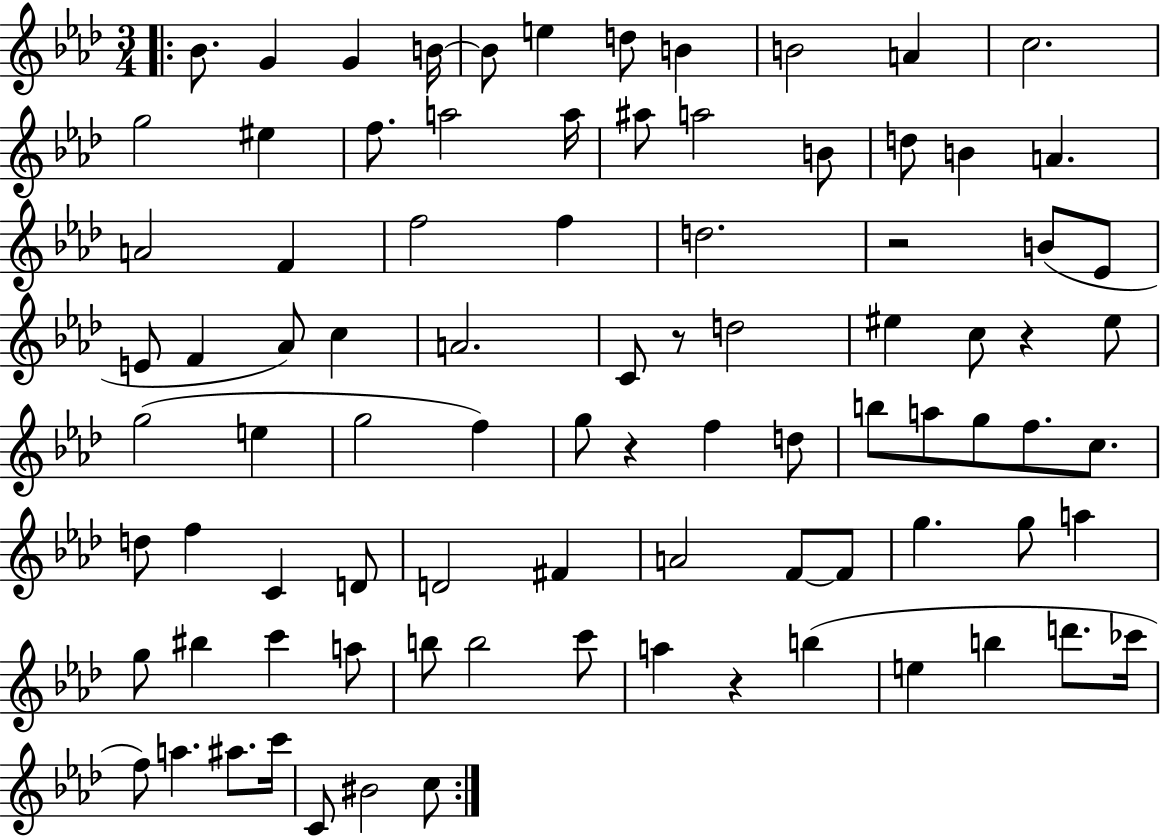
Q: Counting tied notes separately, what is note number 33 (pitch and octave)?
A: C5